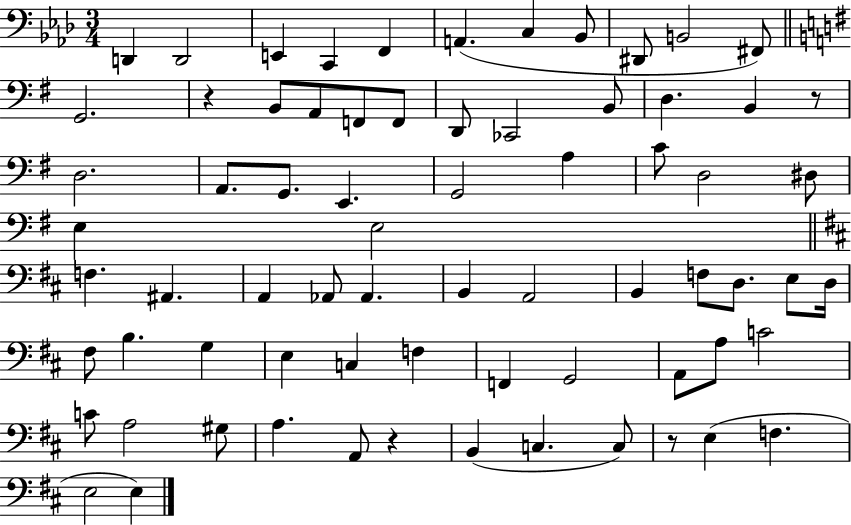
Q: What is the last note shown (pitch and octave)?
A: E3